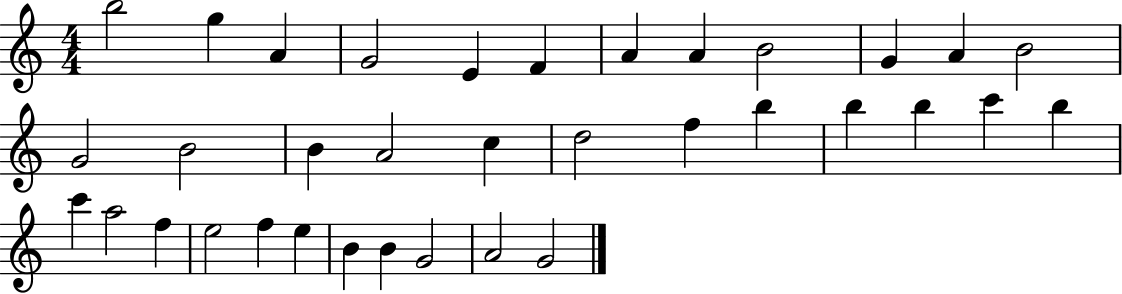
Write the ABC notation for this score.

X:1
T:
M:4/4
L:1/8
K:C
b4 g2 A2 | G4 E2 F2 | A2 A2 B4 | G2 A2 B4 |
G4 B4 | B2 A4 c2 | d4 f2 b2 | b2 b2 c'2 b2 |
c'2 a4 f2 | e4 f2 e2 | B2 B2 G4 | A4 G4 |]